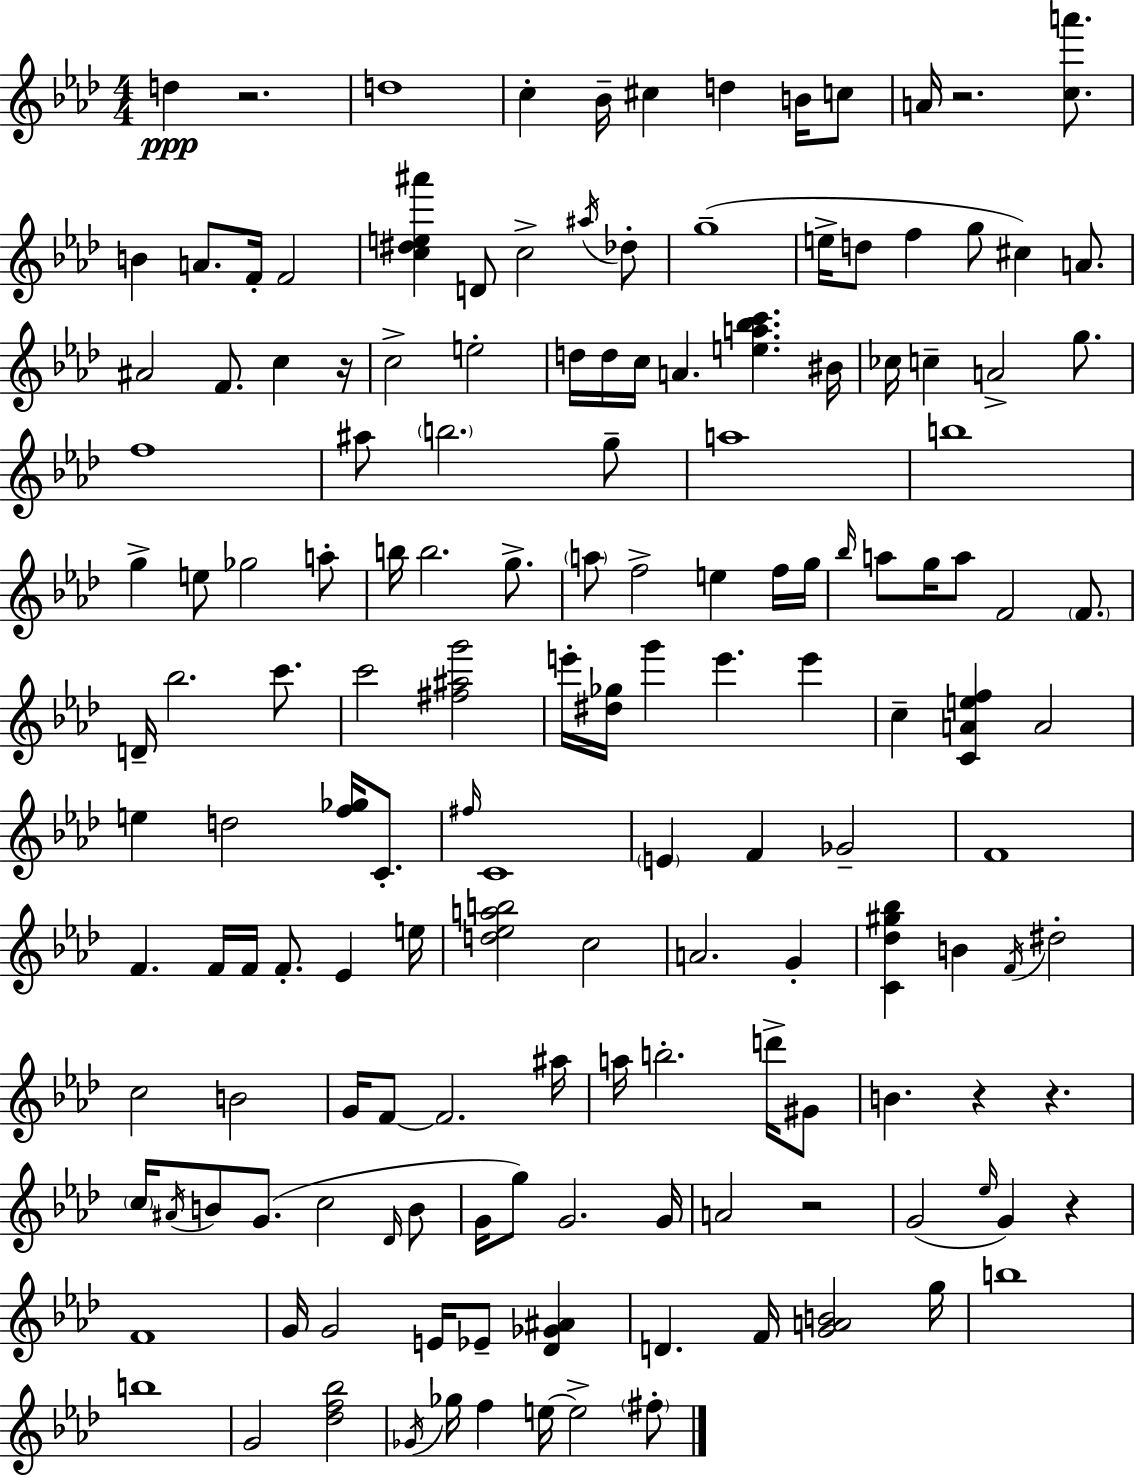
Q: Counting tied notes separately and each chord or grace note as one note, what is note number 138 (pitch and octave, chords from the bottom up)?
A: G5